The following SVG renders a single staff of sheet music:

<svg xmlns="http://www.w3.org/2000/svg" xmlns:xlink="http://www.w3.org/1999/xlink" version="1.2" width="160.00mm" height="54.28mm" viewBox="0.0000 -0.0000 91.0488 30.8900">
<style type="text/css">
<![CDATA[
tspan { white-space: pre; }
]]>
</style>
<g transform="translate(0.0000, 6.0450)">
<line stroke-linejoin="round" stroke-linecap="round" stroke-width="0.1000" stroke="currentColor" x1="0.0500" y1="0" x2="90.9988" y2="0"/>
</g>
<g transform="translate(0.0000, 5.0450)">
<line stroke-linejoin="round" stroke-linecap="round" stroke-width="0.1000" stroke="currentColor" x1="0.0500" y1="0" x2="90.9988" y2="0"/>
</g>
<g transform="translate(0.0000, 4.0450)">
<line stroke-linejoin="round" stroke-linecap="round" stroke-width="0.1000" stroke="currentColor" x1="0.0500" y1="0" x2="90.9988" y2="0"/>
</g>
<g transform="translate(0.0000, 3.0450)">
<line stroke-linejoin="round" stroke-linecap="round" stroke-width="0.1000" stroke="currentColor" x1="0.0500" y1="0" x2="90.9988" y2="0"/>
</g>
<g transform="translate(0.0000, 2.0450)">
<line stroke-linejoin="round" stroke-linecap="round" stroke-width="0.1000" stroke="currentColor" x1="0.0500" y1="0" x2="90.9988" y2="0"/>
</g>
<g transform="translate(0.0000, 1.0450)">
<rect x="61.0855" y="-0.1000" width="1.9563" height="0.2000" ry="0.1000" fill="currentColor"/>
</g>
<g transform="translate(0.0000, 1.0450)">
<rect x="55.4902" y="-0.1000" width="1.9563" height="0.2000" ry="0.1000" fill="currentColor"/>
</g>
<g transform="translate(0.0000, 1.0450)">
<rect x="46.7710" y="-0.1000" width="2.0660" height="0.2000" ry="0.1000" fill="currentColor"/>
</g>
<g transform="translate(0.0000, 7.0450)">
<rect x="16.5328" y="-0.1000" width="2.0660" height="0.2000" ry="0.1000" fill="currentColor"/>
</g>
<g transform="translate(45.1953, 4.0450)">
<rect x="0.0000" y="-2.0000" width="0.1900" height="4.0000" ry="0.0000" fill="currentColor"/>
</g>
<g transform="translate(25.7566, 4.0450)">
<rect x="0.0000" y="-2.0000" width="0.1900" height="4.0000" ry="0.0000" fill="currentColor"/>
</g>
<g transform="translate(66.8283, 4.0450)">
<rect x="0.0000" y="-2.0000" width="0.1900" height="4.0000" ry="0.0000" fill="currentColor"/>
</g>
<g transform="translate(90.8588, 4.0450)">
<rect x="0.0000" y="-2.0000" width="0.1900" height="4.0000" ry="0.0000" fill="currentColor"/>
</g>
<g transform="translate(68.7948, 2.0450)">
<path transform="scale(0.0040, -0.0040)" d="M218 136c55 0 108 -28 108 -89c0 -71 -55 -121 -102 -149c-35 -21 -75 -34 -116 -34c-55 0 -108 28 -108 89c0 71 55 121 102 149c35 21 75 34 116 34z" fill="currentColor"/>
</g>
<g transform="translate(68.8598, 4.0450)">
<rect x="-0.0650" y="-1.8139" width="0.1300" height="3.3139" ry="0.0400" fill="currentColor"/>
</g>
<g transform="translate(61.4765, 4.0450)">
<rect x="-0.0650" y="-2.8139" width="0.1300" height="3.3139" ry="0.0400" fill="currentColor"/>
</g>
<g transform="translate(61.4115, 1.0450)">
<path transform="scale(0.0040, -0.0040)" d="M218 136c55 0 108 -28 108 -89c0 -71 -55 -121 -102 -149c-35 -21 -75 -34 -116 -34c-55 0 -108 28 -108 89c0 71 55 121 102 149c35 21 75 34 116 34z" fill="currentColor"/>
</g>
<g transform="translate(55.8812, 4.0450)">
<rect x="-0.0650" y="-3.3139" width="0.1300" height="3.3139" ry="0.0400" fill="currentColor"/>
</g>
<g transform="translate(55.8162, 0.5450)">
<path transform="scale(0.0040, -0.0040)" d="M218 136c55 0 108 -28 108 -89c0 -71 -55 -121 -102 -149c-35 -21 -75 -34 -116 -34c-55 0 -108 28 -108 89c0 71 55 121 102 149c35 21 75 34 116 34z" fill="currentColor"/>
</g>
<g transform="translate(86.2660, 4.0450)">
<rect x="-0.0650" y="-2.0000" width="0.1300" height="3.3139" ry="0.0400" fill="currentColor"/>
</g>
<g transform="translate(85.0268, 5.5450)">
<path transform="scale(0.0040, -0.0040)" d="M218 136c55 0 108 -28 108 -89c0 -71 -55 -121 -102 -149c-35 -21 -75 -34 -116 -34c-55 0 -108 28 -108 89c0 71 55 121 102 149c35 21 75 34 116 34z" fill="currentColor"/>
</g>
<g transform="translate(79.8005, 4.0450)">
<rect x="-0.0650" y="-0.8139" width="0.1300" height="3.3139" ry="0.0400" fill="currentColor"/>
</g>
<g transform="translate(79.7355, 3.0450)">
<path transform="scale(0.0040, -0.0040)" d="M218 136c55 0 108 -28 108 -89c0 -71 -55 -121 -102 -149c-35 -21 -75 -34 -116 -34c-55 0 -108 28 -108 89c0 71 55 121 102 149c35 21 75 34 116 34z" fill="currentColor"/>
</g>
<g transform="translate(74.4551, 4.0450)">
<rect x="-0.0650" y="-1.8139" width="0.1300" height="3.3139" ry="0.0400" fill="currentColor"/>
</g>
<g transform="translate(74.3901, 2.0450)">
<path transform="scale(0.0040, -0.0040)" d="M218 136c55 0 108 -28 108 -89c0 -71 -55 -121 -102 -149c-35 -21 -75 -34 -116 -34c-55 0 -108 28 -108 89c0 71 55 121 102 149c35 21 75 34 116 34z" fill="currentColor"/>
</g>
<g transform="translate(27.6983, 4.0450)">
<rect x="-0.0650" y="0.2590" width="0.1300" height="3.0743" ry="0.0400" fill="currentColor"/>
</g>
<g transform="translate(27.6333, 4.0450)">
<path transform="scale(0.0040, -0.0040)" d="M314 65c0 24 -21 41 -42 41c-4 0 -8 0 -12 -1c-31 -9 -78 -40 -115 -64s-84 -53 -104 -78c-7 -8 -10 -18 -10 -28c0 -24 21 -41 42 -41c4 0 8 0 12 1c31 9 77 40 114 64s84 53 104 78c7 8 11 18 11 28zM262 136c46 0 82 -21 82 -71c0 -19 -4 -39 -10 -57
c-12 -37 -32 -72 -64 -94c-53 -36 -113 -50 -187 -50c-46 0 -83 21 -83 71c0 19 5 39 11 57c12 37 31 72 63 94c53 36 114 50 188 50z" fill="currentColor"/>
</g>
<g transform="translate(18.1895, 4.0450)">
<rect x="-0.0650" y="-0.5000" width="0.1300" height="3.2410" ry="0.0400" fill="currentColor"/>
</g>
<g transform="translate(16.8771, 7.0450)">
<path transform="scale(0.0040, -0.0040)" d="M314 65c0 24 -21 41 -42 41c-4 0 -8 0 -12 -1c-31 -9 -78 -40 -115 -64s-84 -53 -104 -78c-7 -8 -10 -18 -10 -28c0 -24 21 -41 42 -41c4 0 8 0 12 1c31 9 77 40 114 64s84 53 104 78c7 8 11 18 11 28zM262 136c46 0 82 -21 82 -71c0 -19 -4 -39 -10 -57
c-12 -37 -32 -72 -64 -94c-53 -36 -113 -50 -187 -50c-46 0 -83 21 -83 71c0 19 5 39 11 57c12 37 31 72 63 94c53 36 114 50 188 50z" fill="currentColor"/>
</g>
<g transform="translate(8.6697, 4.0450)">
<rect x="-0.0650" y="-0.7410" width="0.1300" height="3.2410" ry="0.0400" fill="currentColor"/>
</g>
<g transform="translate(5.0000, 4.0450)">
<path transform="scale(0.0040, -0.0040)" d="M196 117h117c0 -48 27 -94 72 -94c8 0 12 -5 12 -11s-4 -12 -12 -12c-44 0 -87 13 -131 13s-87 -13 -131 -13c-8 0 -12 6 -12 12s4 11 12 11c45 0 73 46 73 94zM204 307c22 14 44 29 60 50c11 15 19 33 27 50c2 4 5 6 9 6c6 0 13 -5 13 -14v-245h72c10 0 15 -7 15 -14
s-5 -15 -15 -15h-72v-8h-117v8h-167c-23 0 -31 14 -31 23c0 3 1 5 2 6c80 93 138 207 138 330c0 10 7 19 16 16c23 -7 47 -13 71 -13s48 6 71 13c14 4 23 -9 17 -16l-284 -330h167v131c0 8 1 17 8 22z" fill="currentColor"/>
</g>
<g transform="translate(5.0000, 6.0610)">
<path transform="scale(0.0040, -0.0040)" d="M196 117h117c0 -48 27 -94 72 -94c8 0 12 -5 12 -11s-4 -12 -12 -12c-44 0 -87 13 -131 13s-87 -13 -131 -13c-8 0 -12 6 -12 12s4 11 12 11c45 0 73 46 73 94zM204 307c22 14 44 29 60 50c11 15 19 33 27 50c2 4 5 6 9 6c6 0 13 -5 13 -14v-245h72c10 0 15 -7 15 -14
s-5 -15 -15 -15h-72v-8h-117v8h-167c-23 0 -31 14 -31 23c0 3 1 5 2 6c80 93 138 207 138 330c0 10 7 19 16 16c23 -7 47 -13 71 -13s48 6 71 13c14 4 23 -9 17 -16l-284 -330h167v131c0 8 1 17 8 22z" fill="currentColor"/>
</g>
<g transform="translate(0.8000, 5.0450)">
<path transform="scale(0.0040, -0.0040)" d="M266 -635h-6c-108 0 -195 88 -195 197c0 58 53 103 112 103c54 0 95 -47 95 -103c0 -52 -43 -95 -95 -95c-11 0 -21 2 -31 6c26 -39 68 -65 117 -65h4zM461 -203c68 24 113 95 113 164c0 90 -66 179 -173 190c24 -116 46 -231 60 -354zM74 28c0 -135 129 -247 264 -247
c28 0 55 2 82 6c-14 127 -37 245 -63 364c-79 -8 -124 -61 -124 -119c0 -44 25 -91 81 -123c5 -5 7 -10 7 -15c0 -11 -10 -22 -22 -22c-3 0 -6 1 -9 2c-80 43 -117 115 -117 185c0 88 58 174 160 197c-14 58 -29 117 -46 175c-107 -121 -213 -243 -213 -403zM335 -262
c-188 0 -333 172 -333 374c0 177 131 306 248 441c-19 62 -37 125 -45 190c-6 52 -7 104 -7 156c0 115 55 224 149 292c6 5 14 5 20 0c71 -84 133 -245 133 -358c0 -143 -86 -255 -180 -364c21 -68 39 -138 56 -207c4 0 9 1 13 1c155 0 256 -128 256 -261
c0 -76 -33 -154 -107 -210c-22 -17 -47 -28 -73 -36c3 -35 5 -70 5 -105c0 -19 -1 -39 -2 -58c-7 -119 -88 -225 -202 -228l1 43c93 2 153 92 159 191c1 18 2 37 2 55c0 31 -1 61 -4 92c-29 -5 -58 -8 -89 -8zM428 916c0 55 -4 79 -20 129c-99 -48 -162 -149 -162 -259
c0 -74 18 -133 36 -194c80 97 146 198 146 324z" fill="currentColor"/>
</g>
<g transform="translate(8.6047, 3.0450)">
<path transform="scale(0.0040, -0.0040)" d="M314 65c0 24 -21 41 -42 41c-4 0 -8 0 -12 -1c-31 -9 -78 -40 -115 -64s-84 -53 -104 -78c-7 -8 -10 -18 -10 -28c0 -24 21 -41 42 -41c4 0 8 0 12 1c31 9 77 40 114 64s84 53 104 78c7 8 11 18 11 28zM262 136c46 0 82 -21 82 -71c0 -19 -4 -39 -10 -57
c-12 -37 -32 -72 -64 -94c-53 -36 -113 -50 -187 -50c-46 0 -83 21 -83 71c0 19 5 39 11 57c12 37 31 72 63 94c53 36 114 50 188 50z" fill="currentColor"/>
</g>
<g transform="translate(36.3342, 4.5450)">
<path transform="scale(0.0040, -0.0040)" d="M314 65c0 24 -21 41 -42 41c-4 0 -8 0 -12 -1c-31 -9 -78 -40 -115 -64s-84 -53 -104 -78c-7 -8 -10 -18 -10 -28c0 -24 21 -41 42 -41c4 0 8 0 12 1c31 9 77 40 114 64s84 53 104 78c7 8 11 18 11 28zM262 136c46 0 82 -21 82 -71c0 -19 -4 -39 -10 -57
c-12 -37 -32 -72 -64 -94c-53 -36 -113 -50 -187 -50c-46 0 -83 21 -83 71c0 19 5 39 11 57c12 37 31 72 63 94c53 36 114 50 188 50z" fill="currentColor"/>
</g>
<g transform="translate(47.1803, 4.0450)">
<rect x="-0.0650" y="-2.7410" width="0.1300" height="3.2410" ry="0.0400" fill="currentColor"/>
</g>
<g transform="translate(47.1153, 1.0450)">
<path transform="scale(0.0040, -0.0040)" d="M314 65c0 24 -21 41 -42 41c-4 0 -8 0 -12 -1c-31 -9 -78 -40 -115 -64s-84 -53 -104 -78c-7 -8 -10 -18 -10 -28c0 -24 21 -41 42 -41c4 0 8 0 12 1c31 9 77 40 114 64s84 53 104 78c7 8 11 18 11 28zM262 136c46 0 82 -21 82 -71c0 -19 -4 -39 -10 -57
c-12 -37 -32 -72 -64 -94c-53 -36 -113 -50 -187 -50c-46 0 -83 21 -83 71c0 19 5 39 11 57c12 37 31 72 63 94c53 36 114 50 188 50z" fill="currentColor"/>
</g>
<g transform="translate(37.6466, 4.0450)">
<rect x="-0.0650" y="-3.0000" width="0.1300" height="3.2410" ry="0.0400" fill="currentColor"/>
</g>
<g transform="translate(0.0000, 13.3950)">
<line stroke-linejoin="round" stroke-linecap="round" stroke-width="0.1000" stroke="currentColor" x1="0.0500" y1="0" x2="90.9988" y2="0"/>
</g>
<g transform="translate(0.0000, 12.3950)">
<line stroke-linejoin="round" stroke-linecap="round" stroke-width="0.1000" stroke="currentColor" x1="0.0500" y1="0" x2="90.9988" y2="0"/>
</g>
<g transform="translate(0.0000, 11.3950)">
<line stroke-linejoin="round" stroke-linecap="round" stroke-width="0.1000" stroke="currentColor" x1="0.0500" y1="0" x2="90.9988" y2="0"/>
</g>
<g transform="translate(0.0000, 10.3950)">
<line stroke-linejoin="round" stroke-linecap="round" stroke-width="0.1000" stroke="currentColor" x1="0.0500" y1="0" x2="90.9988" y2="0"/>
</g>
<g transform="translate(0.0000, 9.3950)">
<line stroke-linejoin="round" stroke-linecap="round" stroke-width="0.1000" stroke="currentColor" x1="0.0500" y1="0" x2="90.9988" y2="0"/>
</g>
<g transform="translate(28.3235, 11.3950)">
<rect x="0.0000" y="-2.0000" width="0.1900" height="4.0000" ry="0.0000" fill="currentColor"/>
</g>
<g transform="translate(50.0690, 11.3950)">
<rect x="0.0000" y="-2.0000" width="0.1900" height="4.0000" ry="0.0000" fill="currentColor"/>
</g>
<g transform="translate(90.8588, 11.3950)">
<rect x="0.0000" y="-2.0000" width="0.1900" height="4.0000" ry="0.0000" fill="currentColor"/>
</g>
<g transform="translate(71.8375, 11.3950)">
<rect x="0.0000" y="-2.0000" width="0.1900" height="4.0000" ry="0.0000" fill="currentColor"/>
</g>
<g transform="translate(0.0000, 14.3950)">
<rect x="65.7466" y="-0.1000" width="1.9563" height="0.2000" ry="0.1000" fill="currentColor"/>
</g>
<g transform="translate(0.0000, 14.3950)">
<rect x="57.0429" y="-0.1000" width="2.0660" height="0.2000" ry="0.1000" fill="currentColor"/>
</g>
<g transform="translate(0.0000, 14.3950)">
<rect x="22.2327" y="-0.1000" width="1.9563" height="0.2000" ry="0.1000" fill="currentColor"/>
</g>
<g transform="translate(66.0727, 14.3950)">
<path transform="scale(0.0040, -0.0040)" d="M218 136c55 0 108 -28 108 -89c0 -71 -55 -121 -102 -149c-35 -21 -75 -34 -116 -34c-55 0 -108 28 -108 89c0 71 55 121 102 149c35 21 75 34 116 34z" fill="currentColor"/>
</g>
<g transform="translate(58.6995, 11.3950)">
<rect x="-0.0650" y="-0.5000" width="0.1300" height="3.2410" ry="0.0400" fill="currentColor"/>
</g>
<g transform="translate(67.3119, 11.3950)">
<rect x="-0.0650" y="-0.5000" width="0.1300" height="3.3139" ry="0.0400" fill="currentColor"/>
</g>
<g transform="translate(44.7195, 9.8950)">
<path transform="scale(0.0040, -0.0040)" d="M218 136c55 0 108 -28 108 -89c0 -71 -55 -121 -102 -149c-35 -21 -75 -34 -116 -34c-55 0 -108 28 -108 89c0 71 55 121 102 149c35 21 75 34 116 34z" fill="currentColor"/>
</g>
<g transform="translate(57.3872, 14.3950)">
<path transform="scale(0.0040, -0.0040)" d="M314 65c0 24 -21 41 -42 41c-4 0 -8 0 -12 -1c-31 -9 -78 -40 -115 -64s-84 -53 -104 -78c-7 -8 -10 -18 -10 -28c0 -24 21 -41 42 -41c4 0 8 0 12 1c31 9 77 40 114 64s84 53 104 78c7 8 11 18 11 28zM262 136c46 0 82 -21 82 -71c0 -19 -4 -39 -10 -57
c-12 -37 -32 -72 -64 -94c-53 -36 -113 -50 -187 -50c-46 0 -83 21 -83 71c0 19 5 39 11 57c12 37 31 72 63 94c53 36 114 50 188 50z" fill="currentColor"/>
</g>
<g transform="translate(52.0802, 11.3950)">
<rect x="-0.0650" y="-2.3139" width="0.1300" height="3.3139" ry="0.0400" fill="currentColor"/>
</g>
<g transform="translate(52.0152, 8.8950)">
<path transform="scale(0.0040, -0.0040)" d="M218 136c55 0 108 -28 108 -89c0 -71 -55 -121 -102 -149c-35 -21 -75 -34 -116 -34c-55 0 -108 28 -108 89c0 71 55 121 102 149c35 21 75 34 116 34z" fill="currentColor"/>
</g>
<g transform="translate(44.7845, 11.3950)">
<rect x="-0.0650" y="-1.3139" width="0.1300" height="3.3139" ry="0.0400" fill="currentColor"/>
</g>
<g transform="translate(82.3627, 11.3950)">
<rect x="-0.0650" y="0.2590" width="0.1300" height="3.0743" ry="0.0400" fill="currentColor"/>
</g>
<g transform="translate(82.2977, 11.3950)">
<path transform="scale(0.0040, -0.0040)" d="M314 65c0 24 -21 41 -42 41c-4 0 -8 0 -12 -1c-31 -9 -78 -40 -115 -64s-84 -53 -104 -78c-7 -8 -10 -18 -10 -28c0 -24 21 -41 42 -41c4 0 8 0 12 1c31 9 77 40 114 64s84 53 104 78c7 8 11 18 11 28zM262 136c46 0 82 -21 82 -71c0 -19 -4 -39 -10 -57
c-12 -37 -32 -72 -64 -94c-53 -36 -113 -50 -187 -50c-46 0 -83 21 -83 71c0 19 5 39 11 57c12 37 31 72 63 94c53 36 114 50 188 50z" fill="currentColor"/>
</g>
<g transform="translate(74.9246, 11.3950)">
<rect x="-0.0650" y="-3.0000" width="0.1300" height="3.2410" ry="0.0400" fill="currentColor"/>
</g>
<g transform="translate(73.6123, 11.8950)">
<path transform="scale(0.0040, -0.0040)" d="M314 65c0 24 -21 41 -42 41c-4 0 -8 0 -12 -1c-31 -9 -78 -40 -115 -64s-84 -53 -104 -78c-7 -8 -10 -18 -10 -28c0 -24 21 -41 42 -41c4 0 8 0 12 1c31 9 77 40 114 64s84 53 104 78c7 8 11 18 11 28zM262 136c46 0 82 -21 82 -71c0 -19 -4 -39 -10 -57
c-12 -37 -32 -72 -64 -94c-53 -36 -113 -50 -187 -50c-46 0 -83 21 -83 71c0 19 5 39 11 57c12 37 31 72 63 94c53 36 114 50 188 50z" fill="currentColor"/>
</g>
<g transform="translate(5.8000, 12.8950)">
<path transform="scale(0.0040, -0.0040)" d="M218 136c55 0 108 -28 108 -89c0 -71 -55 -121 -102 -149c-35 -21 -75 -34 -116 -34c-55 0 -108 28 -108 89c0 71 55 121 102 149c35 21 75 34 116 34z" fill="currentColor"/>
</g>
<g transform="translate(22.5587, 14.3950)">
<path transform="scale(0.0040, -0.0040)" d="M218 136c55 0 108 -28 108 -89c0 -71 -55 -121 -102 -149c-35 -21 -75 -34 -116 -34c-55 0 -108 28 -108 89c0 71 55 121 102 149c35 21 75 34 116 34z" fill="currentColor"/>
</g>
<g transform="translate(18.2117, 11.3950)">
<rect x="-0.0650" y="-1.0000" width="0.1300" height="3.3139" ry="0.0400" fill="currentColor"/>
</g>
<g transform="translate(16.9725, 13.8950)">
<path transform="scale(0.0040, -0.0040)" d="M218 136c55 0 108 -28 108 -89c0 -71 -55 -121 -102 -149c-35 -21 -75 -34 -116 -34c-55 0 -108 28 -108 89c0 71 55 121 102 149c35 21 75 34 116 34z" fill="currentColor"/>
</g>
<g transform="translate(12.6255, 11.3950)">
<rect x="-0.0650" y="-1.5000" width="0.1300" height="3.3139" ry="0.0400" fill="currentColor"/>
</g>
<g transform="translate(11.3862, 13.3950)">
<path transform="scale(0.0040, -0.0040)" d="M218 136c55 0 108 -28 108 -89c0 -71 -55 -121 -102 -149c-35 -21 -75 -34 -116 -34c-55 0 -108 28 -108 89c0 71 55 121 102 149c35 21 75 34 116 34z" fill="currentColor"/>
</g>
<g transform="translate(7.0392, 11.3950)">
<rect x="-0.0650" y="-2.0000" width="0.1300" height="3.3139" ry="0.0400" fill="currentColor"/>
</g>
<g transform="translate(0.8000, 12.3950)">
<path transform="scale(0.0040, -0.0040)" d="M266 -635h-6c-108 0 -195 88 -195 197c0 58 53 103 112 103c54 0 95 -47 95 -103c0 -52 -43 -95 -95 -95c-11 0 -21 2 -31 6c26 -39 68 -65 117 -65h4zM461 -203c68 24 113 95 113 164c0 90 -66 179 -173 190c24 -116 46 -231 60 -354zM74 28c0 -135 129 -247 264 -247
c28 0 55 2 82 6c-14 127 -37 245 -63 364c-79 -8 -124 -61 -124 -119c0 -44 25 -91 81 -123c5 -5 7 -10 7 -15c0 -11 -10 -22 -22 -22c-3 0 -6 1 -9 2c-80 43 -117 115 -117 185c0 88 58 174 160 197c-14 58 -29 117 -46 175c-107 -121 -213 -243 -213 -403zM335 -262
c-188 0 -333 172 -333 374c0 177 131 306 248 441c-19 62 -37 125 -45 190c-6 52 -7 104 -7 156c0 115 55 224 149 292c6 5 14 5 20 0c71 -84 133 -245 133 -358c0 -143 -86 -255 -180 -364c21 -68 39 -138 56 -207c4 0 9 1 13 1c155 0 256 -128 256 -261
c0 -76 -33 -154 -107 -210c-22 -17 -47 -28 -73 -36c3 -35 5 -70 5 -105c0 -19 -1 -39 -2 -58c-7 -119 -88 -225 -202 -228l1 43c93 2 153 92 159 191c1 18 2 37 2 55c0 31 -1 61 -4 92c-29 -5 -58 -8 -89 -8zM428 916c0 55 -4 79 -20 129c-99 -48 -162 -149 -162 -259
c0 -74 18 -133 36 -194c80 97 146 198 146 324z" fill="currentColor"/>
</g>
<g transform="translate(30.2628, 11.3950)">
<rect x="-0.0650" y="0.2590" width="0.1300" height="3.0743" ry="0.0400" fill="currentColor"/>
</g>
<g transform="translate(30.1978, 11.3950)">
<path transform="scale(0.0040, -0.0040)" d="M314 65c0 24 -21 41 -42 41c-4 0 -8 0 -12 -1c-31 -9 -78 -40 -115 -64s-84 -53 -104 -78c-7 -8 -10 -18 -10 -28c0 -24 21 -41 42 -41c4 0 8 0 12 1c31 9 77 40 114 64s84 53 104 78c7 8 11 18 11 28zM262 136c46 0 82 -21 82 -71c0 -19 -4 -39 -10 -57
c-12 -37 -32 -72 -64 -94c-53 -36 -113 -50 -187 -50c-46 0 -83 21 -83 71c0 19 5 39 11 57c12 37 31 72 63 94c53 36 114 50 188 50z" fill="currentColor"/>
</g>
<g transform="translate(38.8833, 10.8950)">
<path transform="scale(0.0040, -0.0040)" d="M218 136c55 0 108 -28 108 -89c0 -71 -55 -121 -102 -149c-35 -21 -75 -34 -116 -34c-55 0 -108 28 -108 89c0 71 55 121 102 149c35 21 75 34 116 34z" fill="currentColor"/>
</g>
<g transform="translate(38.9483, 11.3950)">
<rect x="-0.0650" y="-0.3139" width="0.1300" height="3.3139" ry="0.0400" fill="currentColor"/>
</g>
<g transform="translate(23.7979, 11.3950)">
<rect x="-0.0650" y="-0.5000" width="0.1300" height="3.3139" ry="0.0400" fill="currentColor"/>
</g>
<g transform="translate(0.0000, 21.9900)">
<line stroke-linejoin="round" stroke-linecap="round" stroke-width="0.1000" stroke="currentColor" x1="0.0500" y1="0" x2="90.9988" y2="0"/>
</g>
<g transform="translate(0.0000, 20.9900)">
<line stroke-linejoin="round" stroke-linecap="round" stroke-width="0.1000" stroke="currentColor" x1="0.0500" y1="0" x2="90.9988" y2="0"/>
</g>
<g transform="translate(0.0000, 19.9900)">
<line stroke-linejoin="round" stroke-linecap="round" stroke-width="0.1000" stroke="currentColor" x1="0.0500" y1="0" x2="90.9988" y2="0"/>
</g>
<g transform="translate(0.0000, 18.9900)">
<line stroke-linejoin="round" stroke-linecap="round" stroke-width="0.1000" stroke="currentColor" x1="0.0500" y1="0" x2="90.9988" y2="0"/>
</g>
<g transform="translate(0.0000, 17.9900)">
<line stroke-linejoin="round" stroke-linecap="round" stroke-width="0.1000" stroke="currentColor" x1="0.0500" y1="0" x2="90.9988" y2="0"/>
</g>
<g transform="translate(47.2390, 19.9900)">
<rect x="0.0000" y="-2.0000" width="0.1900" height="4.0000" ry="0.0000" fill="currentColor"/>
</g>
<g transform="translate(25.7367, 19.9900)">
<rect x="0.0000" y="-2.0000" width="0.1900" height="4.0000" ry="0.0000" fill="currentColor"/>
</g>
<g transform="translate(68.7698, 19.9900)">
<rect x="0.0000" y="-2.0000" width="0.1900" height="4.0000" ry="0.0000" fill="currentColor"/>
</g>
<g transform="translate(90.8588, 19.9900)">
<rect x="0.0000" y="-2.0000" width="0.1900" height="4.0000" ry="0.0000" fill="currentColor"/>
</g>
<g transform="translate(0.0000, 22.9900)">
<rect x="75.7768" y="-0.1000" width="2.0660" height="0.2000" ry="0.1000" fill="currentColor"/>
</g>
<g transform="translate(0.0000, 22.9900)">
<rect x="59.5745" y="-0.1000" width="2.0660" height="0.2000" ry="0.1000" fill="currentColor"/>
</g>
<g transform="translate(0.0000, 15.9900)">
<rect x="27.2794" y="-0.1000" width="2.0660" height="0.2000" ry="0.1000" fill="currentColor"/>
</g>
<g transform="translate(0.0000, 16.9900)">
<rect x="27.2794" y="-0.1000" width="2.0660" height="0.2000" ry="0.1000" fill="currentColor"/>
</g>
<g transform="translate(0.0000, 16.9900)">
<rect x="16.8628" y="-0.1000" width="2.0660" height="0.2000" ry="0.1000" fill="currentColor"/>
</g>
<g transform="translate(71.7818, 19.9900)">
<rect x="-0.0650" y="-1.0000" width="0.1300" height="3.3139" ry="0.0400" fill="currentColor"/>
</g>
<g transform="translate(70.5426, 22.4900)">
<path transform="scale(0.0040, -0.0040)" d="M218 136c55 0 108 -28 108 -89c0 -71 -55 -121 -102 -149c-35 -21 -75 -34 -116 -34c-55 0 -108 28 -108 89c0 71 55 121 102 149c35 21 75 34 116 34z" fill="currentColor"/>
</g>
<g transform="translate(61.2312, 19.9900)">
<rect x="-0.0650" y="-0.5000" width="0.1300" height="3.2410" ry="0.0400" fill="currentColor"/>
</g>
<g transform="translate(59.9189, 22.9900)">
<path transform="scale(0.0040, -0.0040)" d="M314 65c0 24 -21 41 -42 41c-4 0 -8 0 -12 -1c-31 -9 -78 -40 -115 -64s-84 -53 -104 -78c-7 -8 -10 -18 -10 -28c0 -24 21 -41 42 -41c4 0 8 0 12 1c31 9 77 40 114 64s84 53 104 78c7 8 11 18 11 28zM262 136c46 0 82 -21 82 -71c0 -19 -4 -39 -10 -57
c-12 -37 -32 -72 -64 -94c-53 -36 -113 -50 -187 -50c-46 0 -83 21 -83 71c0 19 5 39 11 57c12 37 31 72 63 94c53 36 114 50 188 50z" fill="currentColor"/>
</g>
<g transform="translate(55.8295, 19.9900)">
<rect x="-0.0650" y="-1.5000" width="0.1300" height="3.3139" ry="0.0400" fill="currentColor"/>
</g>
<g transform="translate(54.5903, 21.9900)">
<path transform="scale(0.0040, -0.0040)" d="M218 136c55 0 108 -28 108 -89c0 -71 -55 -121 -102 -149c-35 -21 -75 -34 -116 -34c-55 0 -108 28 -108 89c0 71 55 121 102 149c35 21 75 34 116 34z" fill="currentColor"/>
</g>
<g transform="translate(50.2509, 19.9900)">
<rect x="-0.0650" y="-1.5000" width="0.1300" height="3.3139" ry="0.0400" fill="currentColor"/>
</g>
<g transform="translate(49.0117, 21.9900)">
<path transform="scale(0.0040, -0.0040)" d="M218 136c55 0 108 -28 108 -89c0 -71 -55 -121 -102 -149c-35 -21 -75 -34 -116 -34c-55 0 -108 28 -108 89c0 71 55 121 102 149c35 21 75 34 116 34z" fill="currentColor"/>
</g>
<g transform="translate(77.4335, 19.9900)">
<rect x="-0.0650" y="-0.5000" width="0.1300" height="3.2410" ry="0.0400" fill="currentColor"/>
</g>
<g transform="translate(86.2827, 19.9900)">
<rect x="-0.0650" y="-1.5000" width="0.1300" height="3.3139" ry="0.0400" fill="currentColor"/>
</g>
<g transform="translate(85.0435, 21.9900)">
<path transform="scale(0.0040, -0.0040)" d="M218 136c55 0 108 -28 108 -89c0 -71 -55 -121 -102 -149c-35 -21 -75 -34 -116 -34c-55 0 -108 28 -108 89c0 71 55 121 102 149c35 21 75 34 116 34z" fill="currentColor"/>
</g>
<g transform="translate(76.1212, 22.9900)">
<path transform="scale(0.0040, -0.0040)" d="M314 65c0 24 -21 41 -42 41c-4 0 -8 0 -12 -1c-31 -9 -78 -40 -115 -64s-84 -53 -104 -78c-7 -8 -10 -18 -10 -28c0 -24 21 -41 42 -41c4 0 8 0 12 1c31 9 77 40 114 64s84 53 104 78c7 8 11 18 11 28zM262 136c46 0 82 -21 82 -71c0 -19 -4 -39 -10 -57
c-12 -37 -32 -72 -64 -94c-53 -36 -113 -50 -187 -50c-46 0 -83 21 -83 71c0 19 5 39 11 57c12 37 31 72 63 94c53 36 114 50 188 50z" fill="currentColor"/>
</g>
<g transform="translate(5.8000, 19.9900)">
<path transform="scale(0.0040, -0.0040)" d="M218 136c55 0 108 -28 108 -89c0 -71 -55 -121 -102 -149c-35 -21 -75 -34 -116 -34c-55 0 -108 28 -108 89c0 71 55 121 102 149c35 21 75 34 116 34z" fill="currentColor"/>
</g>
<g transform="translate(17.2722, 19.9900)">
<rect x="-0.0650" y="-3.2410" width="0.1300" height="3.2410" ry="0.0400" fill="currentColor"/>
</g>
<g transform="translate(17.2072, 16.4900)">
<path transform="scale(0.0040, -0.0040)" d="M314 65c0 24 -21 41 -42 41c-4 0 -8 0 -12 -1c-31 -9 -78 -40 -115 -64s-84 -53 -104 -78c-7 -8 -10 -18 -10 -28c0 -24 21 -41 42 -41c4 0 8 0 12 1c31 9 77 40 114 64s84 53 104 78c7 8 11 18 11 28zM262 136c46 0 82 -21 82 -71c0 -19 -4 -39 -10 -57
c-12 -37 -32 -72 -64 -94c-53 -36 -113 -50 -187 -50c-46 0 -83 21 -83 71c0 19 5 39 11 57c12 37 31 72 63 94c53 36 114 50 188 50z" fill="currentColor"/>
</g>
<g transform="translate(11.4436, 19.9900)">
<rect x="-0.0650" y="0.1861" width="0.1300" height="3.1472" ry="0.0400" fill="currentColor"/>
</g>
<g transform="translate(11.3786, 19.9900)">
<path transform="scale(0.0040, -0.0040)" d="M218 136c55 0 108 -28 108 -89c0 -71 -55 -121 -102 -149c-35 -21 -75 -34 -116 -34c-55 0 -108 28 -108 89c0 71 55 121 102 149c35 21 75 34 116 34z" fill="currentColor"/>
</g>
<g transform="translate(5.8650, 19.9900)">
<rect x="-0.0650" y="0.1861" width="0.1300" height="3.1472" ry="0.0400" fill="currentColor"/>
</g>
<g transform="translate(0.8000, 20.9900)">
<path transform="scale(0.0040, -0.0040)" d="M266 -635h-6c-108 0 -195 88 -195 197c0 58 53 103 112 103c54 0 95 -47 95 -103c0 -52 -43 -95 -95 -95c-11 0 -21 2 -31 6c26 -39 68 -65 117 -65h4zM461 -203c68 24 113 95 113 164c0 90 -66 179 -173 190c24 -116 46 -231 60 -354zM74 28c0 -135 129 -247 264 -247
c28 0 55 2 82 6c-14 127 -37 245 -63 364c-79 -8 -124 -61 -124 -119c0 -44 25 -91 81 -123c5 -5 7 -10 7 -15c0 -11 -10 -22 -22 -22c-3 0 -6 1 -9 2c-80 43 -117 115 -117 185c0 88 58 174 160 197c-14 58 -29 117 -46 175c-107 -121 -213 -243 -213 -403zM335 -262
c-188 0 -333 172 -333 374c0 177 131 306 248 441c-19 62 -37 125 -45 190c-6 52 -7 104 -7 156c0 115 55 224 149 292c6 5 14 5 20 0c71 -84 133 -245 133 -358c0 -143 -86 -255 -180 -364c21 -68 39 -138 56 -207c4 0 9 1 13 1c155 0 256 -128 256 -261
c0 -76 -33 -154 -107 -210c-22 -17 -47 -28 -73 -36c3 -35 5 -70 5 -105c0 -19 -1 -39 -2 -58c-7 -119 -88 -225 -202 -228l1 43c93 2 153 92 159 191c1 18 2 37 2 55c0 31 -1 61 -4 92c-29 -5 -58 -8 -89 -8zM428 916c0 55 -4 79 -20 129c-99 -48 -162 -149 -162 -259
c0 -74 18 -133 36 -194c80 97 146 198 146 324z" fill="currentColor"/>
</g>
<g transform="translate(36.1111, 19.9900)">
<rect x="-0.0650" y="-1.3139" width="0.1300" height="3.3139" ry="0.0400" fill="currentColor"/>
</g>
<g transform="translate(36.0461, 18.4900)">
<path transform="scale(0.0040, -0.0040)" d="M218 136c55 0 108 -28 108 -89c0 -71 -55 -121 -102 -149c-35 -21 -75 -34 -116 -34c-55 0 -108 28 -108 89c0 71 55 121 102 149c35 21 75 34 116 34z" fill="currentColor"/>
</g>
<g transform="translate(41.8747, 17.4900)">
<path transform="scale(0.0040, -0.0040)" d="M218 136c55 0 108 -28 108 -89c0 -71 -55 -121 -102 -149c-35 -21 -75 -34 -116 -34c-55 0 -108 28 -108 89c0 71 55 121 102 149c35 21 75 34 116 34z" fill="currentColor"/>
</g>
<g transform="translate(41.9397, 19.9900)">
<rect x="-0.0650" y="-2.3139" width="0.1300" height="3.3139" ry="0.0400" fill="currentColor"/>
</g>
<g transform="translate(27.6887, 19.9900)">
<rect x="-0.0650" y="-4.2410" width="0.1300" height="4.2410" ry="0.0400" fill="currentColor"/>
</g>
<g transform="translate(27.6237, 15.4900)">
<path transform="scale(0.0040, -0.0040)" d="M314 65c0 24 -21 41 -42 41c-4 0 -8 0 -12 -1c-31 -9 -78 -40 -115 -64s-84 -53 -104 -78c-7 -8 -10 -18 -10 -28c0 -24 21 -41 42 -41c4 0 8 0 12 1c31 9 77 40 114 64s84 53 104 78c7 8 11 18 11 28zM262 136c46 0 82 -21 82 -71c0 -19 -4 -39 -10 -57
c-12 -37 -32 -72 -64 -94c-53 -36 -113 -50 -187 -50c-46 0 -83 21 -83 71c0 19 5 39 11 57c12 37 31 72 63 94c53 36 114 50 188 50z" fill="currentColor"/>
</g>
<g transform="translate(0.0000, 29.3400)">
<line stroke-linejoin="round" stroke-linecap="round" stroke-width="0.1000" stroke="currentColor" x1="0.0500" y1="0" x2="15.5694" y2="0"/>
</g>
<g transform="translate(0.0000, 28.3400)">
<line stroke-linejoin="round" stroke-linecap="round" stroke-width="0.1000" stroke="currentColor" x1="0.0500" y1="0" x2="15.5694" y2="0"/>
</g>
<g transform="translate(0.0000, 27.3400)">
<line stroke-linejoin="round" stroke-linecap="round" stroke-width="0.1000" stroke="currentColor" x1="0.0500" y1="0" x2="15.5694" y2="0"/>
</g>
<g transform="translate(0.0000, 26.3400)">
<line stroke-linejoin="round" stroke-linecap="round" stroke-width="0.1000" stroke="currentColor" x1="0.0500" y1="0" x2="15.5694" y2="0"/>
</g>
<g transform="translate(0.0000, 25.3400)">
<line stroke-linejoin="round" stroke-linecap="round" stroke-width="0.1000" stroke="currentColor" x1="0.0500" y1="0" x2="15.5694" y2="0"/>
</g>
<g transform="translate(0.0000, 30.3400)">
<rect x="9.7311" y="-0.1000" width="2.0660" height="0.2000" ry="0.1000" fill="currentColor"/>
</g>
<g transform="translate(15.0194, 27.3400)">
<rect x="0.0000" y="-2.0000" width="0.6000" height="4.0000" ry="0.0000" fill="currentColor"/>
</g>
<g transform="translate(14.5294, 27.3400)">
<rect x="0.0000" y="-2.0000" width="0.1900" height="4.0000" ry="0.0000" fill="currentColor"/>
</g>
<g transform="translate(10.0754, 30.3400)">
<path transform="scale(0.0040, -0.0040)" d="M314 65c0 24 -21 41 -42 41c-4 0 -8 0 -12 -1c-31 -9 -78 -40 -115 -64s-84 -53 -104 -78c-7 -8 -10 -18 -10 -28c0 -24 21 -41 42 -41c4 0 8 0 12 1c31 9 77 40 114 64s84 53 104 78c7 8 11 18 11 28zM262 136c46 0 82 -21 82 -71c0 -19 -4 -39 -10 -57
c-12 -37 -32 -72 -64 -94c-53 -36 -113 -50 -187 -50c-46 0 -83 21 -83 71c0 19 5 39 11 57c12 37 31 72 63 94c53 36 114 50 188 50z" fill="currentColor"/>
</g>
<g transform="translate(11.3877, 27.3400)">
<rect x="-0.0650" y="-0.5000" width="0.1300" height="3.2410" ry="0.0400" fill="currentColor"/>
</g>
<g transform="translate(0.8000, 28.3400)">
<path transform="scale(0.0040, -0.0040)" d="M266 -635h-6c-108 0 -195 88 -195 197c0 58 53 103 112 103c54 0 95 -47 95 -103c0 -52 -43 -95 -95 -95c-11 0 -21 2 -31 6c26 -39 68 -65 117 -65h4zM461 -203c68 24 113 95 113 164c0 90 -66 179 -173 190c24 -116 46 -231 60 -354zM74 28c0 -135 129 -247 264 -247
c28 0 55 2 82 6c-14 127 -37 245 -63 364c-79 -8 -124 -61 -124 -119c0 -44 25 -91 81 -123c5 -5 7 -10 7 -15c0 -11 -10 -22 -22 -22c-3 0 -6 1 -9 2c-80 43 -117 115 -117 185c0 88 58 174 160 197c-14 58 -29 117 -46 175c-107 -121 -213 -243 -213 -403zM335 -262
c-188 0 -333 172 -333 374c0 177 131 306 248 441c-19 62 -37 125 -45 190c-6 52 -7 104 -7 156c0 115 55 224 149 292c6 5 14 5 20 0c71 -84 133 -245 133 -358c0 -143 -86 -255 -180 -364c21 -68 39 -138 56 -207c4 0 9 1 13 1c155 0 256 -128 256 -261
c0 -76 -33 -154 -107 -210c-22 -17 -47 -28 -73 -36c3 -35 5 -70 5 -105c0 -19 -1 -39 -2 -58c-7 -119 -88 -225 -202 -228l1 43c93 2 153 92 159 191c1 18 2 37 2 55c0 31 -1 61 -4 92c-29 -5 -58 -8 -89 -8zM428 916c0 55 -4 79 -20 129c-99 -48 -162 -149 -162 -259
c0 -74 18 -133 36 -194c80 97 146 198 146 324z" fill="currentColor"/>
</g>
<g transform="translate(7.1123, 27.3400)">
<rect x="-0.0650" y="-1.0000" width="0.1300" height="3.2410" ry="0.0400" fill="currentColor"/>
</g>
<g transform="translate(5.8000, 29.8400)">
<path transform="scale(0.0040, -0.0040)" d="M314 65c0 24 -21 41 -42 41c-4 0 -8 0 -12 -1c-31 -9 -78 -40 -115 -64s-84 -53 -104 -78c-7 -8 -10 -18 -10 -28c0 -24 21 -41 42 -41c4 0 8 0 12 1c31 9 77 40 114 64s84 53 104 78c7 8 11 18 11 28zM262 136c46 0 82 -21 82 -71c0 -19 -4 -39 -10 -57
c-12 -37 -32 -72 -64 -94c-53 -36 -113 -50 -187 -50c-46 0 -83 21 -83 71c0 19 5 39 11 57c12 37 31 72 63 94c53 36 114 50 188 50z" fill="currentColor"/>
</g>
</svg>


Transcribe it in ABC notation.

X:1
T:
M:4/4
L:1/8
K:C
d4 C4 | B4 A4 | a4 b2 a2 | f2 f2 d2 F2 |
F2 E2 D2 C2 | B4 c2 e2 | g2 C4 C2 | A4 B4 |
B2 B2 b4 | d'4 e2 g2 | E2 E2 C4 | D2 C4 E2 |
D4 C4 |]